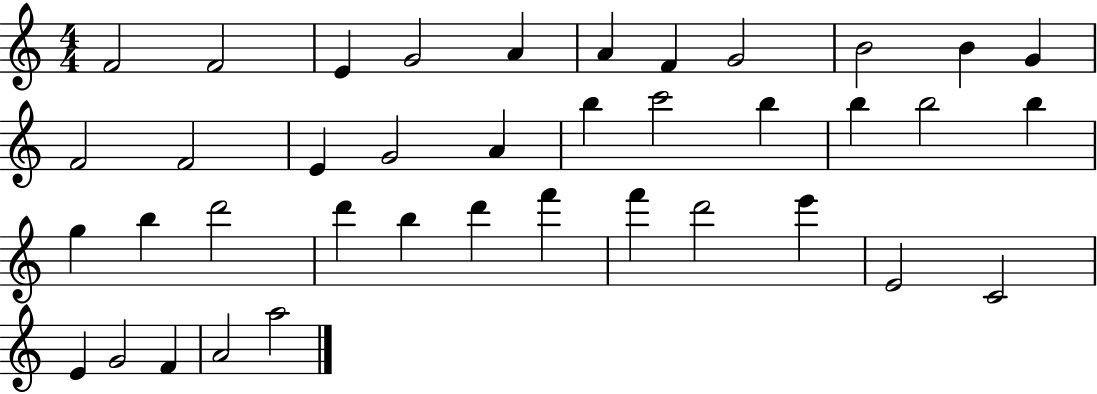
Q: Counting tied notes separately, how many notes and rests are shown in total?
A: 39